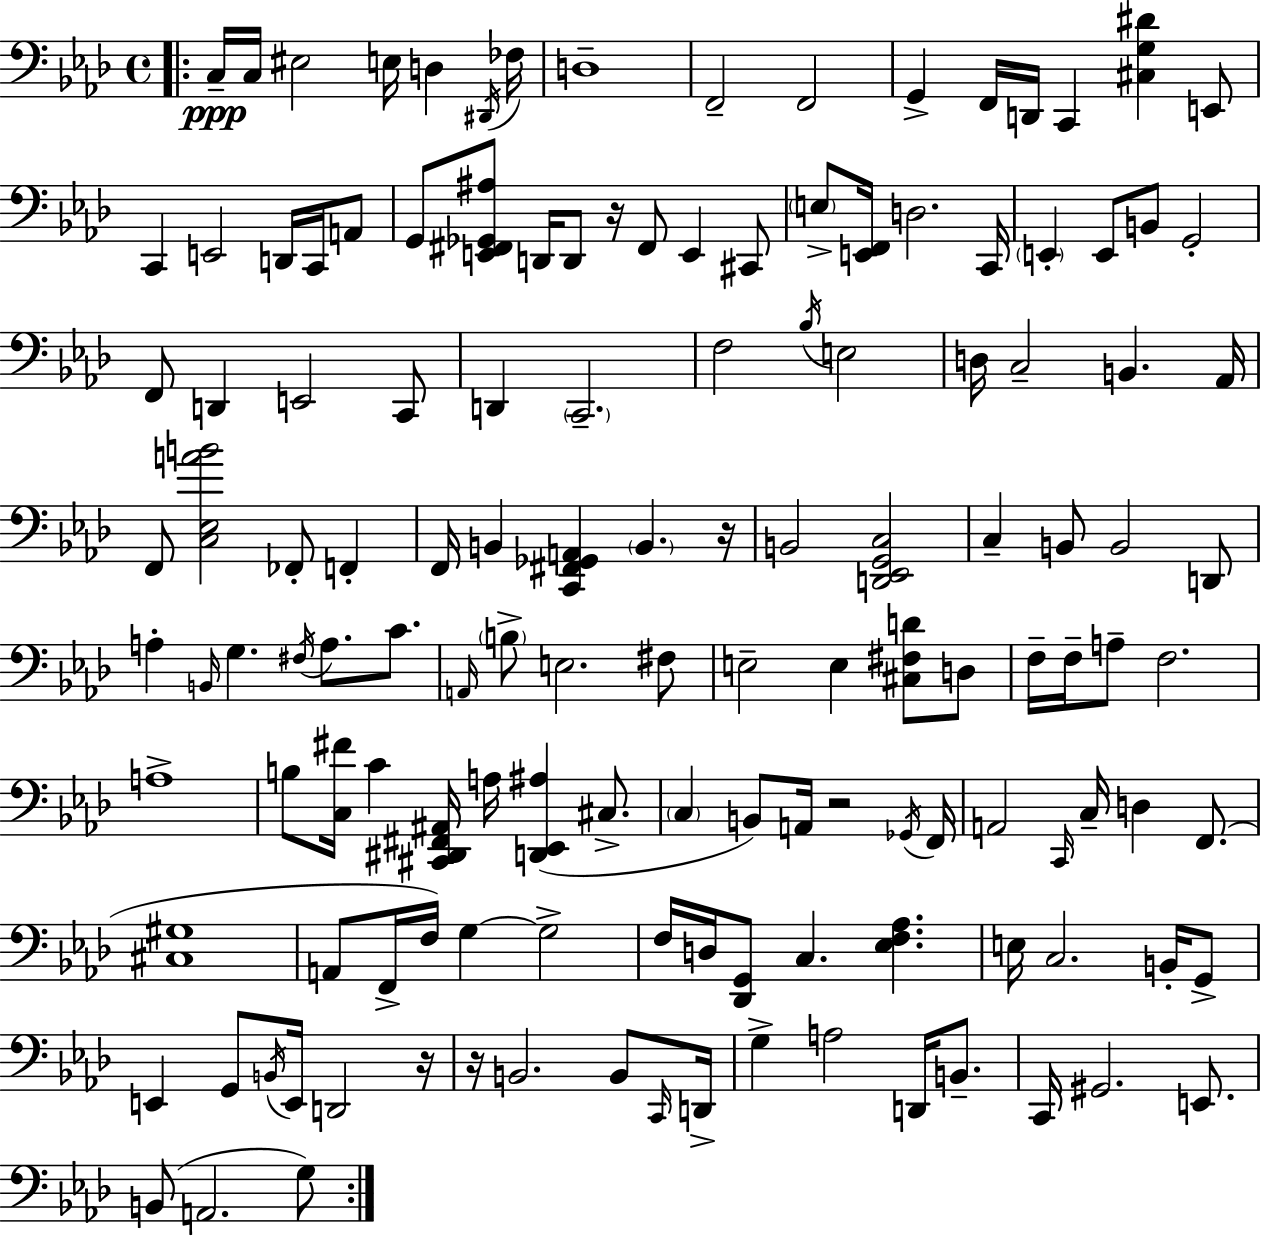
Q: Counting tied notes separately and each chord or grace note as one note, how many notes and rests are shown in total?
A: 138